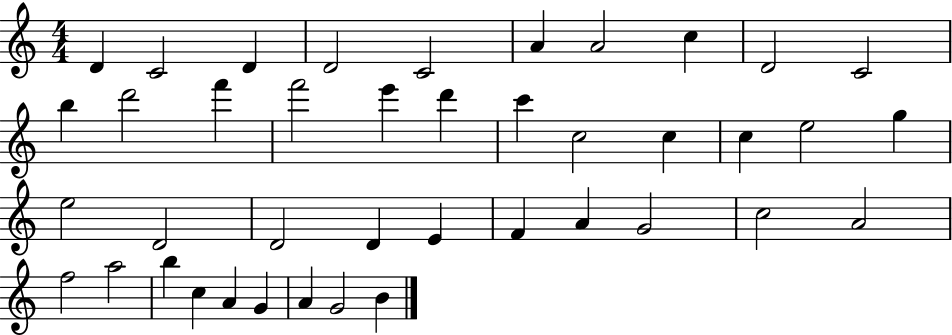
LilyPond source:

{
  \clef treble
  \numericTimeSignature
  \time 4/4
  \key c \major
  d'4 c'2 d'4 | d'2 c'2 | a'4 a'2 c''4 | d'2 c'2 | \break b''4 d'''2 f'''4 | f'''2 e'''4 d'''4 | c'''4 c''2 c''4 | c''4 e''2 g''4 | \break e''2 d'2 | d'2 d'4 e'4 | f'4 a'4 g'2 | c''2 a'2 | \break f''2 a''2 | b''4 c''4 a'4 g'4 | a'4 g'2 b'4 | \bar "|."
}